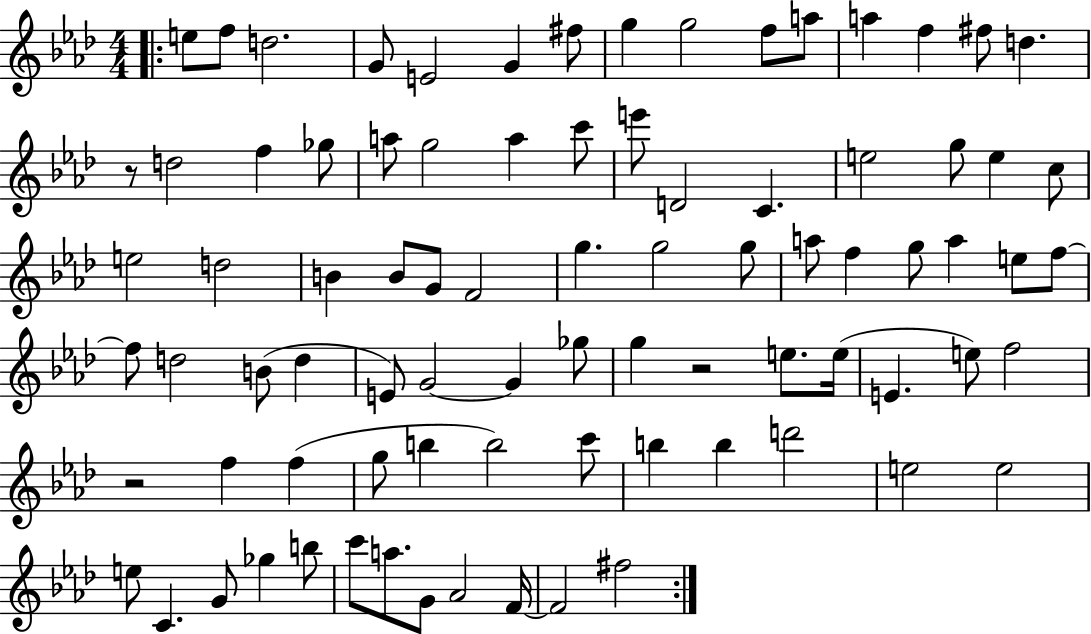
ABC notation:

X:1
T:
M:4/4
L:1/8
K:Ab
|: =e f =d6 | G =E4 G2 ^f | g2 g4 f =a | =a2 f2 ^f =d3 |
z =d4 f2 _g | =a g4 =a2 c' | =e' =D4 C3 | =e4 g =e2 c |
=e4 =d4 | =B2 =B G F4 | g3 g4 g | =a f2 g =a2 =e f- |
f =d4 (=B =d2 | =E) G4- G2 _g | g2 z4 =e3/2 (=e/2 | =E3 =e) f4 |
z4 f2 (f2 | g =b2 =b4) c' | =b2 =b2 =d'4 | =e4 =e4 |
=e C3 G _g2 =b | c' =a3/2 G _A4 F/2- | F4 ^f4 :|